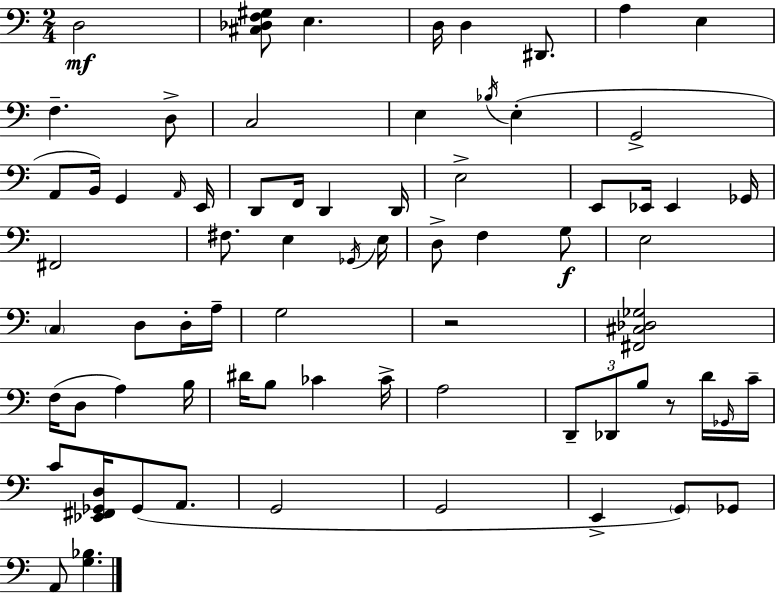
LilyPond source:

{
  \clef bass
  \numericTimeSignature
  \time 2/4
  \key a \minor
  d2\mf | <cis des f gis>8 e4. | d16 d4 dis,8. | a4 e4 | \break f4.-- d8-> | c2 | e4 \acciaccatura { bes16 }( e4-. | g,2-> | \break a,8 b,16) g,4 \grace { a,16 } e,16 | d,8 f,16 d,4 d,16 | e2-> | e,8 ees,16 ees,4 ges,16 | \break fis,2 | fis8. e4 \acciaccatura { ges,16 } e16 | d8-> f4 g8\f | e2 | \break \parenthesize c4 d8 d16-. a16-- | g2 | r2 | <fis, cis des ges>2 | \break f16( d8 a4) b16 | dis'16 b8 ces'4 ces'16-> | a2 | \tuplet 3/2 { d,8-- des,8 b8 } r8 d'16 \grace { ges,16 } c'16-- | \break c'8 <ees, fis, ges, d>16 ges,8( a,8. | g,2 | g,2 | e,4-> \parenthesize g,8) ges,8 | \break a,8 <g bes>4. | \bar "|."
}